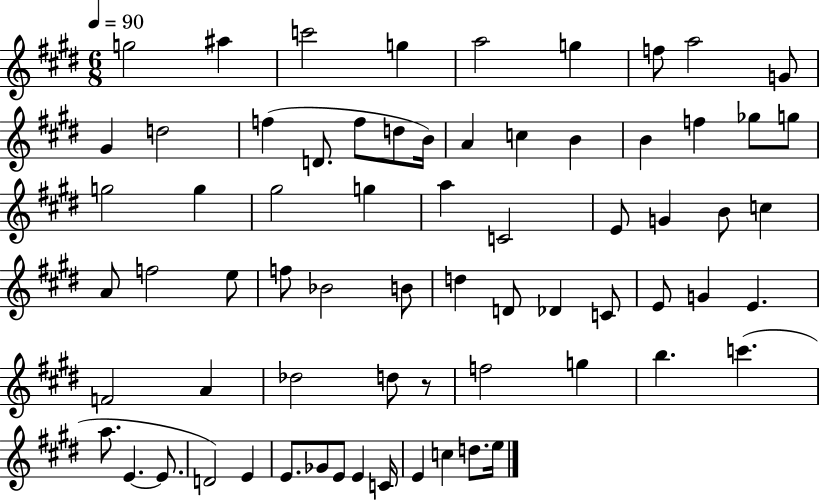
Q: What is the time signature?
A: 6/8